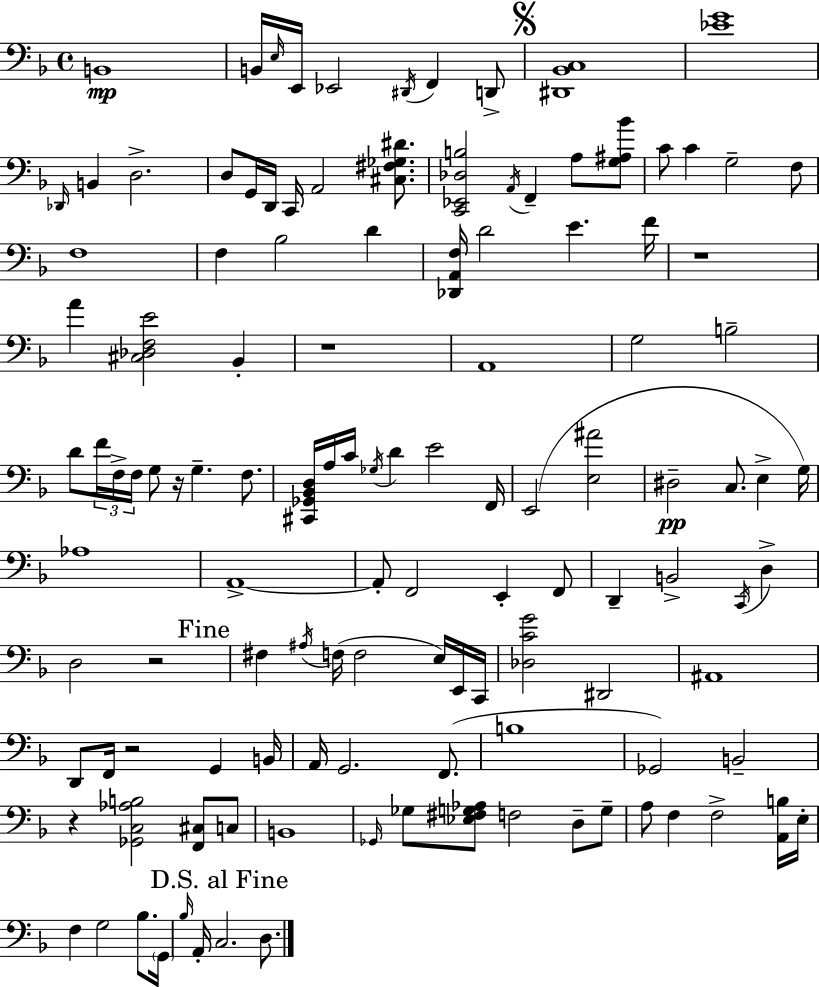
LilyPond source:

{
  \clef bass
  \time 4/4
  \defaultTimeSignature
  \key f \major
  b,1\mp | b,16 \grace { e16 } e,16 ees,2 \acciaccatura { dis,16 } f,4 d,8-> | \mark \markup { \musicglyph "scripts.segno" } <dis, bes, c>1 | <ees' g'>1 | \break \grace { des,16 } b,4 d2.-> | d8 g,16 d,16 c,16 a,2 <cis fis ges dis'>8. | <c, ees, des b>2 \acciaccatura { a,16 } f,4-- a8 <g ais bes'>8 | c'8 c'4 g2-- f8 | \break f1 | f4 bes2 d'4 | <des, a, f>16 d'2 e'4. f'16 | r1 | \break a'4 <cis des f e'>2 bes,4-. | r1 | a,1 | g2 b2-- | \break d'8 \tuplet 3/2 { f'16 f16-> f16 } g8 r16 g4.-- f8. | <cis, ges, bes, d>16 a16 c'16 \acciaccatura { ges16 } d'4 e'2 f,16 | e,2( <e ais'>2 | dis2--\pp c8. e4-> g16) | \break aes1 | a,1->~ | a,8-. f,2 e,4-. f,8 | d,4-- b,2-> \acciaccatura { c,16 } d4-> | \break d2 r2 | \once \override Score.RehearsalMark.break-visibility = #begin-of-line-invisible \once \override Score.RehearsalMark.self-alignment-X = #RIGHT \mark "Fine" fis4 \acciaccatura { ais16 } f16( f2 e16) e,16 c,16 | <des c' g'>2 dis,2 | ais,1 | \break d,8 f,16 r2 g,4 b,16 | a,16 g,2. f,8.( | b1 | ges,2) b,2-- | \break r4 <ges, c aes b>2 <f, cis>8 c8 | b,1 | \grace { ges,16 } ges8 <ees fis g aes>8 f2 d8-- g8-- | a8 f4 f2-> <a, b>16 e16-. | \break f4 g2 bes8. \parenthesize g,16 | \grace { bes16 } a,16-. c2. d8. | \once \override Score.RehearsalMark.break-visibility = #begin-of-line-invisible \once \override Score.RehearsalMark.self-alignment-X = #RIGHT \mark "D.S. al Fine" \bar "|."
}